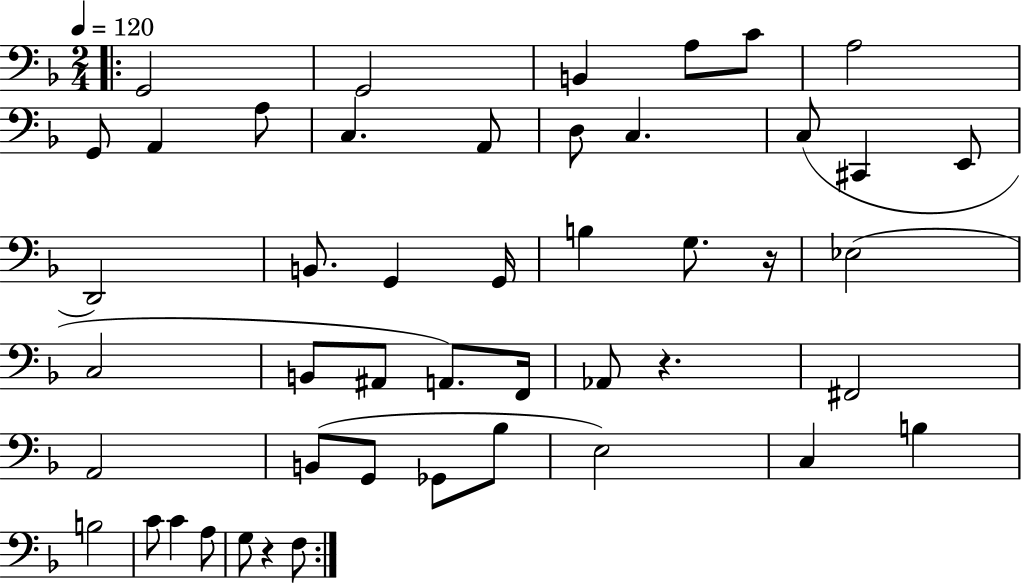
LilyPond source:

{
  \clef bass
  \numericTimeSignature
  \time 2/4
  \key f \major
  \tempo 4 = 120
  \repeat volta 2 { \bar ".|:" g,2 | g,2 | b,4 a8 c'8 | a2 | \break g,8 a,4 a8 | c4. a,8 | d8 c4. | c8( cis,4 e,8 | \break d,2) | b,8. g,4 g,16 | b4 g8. r16 | ees2( | \break c2 | b,8 ais,8 a,8.) f,16 | aes,8 r4. | fis,2 | \break a,2 | b,8( g,8 ges,8 bes8 | e2) | c4 b4 | \break b2 | c'8 c'4 a8 | g8 r4 f8 | }
}